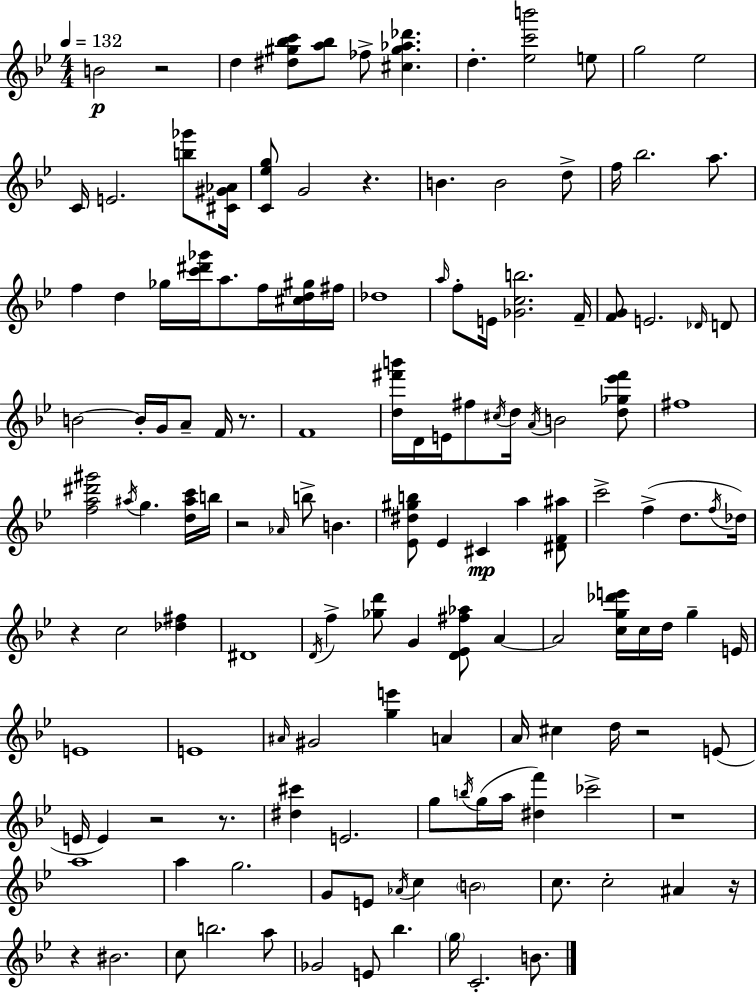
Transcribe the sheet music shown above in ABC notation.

X:1
T:
M:4/4
L:1/8
Q:1/4=132
K:Bb
!p!=B4 z4 | d2 [^d^gbc'] [ab] !accent!_f [^c^g_a_d']3 | .d3 [ec'=b']4 =e | g4 e4 |
C/2 =E6 [=b_g'] [^C^G_A]/2 | [Ceg] G4 z3 | =B3 =B4 !accent!d | f/2 b6 a3/2 |
f2 d2 _g/2 [c'^d'_g']/2 a3/2 f/2 [^c=d^g]/2 ^f/2 | _d8 | {a/2} .f =E/2 [_Gc=b]6 !tenuto!F/2 | [FG] =E6 {_D/2} =D |
=B4- .=B/2 G/2 !tenuto!A F/2 z3/2 | F8 | [d^f'=b']/2 D/2 =E/2 ^f {/^c/2} d/2 {/A/2} =B4 [d_g_e'^f'] | ^f8 |
[fa^d'^g']4 {/^a/2} =g3 [=d^ac']/2 =b/2 | z4 {_A/2} !accent!=b =B3 | [E^d^g=b] E2 !mp!^C2 a2 [^DF^a] | !accent!c'4 (!accent!f2 d3/2 {/f/2} _d/2) |
z2 c4 [_d^f]2 | ^D8 | {/D/2} !accent!f2 [_gd'] =G2 [DE^f_a] =A2- | A4 [cg_d'=e']/2 c/2 =d/2 !tenuto!g2 =E/2 |
=E8 | =E8 | {^A/2} ^G4 [=g=e']2 =A2 | A/2 ^c2 d/2 z4 (=E |
=E/2 =E2) z4 z3/2 | [^d^c']2 =E6 | g {/=b/2} (g/2 a/2 [^df']2) !accent!_c'4 | z8 |
a8 | a2 g6 | G =E {/_A/2} c2 =B4 | c3/2 .c4 ^A2 z/2 |
z2 ^B6 | c =b6 a | _G4 =E b3 | g/2 .C6 =B3/2 |]